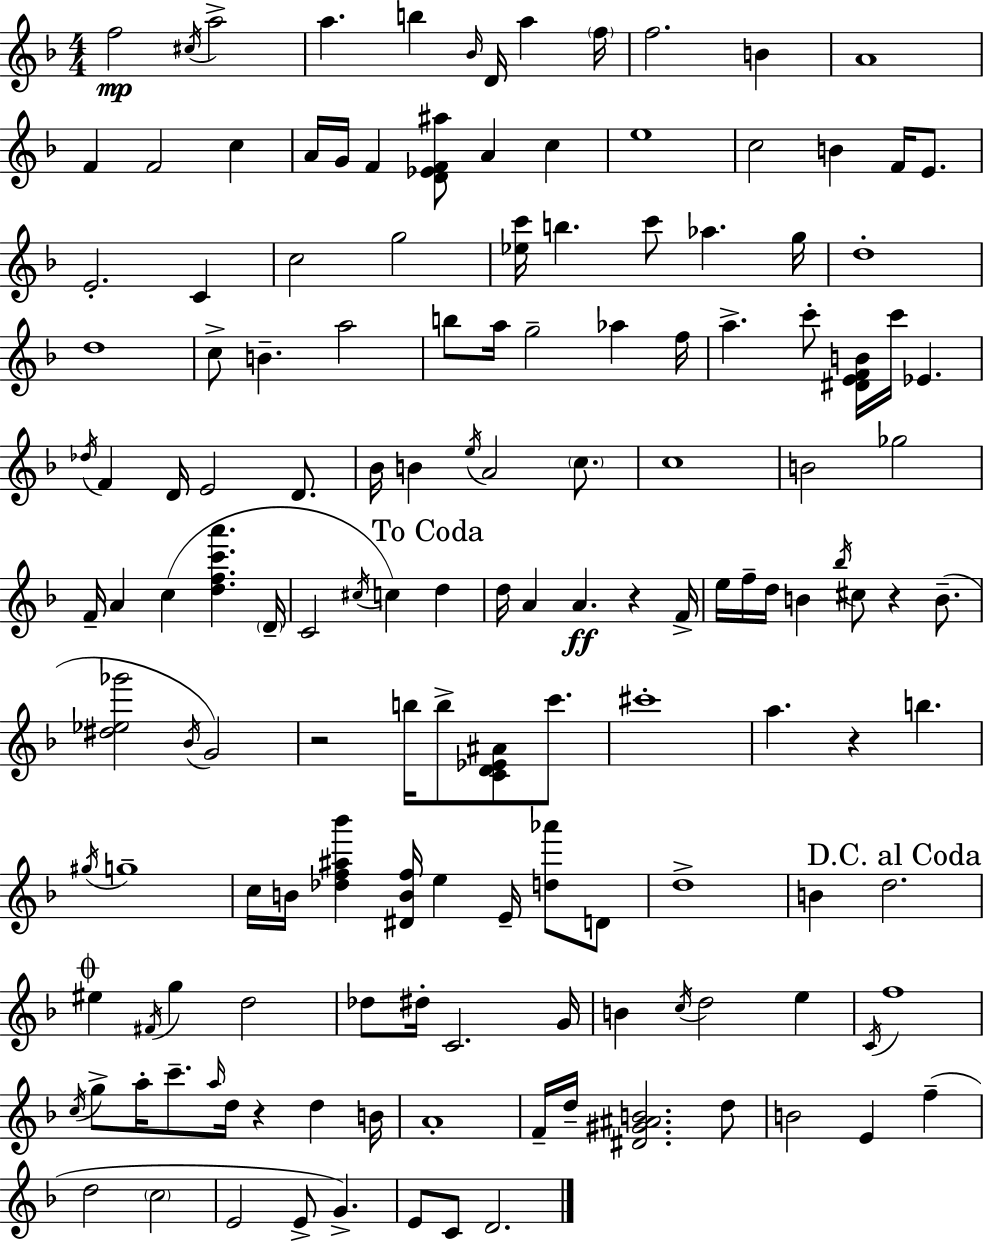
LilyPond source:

{
  \clef treble
  \numericTimeSignature
  \time 4/4
  \key d \minor
  f''2\mp \acciaccatura { cis''16 } a''2-> | a''4. b''4 \grace { bes'16 } d'16 a''4 \parenthesize f''16 | f''2. b'4 | a'1 | \break f'4 f'2 c''4 | a'16 g'16 f'4 <d' ees' f' ais''>8 a'4 c''4 | e''1 | c''2 b'4 f'16 e'8. | \break e'2.-. c'4 | c''2 g''2 | <ees'' c'''>16 b''4. c'''8 aes''4. g''16 | d''1-. | \break d''1 | c''8-> b'4.-- a''2 | b''8 a''16 g''2-- aes''4 f''16 | a''4.-> c'''8-. <dis' e' f' b'>16 c'''16 ees'4. | \break \acciaccatura { des''16 } f'4 d'16 e'2 d'8. | bes'16 b'4 \acciaccatura { e''16 } a'2 \parenthesize c''8. | c''1 | b'2 ges''2 | \break f'16-- a'4 c''4( <d'' f'' c''' a'''>4. \parenthesize d'16-- | c'2 \acciaccatura { cis''16 }) c''4 d''4 | \once \override Score.RehearsalMark.break-visibility = #begin-of-line-invisible \once \override Score.RehearsalMark.self-alignment-X = #RIGHT \mark "To Coda" d''16 a'4 a'4.\ff r4 f'16-> | e''16 f''16-- d''16 b'4 \acciaccatura { bes''16 } cis''8 r4 b'8.--( | \break <dis'' ees'' ges'''>2 \acciaccatura { bes'16 } g'2) | r2 b''16 b''8-> <c' d' ees' ais'>8 c'''8. | cis'''1-. | a''4. r4 b''4. | \break \acciaccatura { gis''16 } g''1-- | c''16 b'16 <des'' f'' ais'' bes'''>4 <dis' b' f''>16 e''4 e'16-- <d'' aes'''>8 d'8 | d''1-> | b'4 d''2. | \break \once \override Score.RehearsalMark.break-visibility = #begin-of-line-invisible \once \override Score.RehearsalMark.self-alignment-X = #RIGHT \mark "D.C. al Coda" <>^\markup { \musicglyph "scripts.coda" } eis''4 \acciaccatura { fis'16 } g''4 d''2 | des''8 dis''16-. c'2. g'16 | b'4 \acciaccatura { c''16 } d''2 e''4 | \acciaccatura { c'16 } f''1 | \break \acciaccatura { c''16 } g''8-> a''16-. c'''8.-- \grace { a''16 } d''16 r4 d''4 b'16 | a'1-. | f'16-- d''16-- <dis' gis' ais' b'>2. d''8 | b'2 e'4 f''4--( | \break d''2 \parenthesize c''2 | e'2 e'8-> g'4.->) | e'8 c'8 d'2. | \bar "|."
}